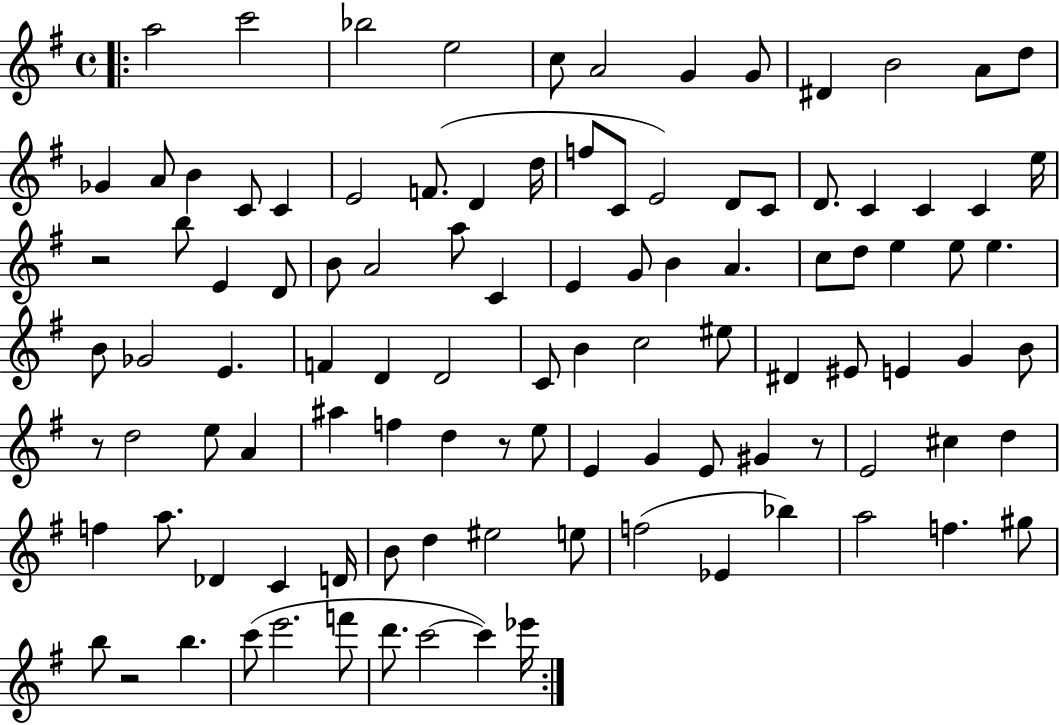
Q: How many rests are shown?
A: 5